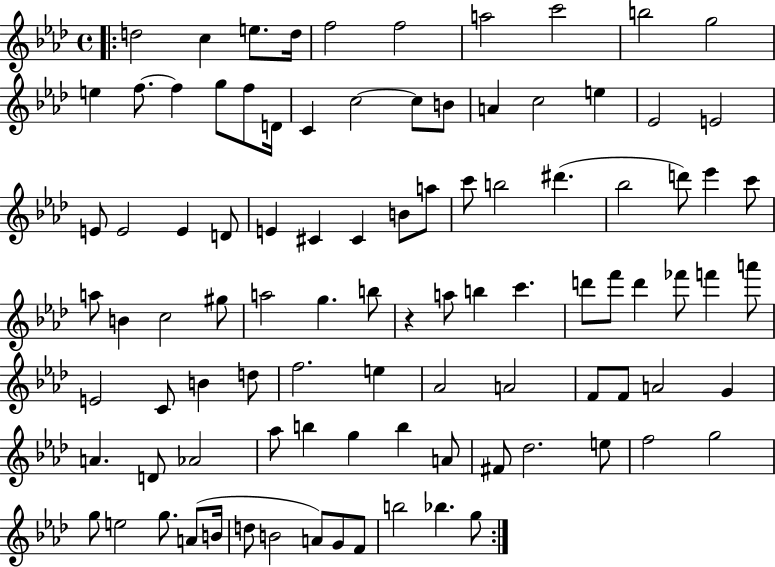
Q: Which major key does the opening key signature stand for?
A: Ab major